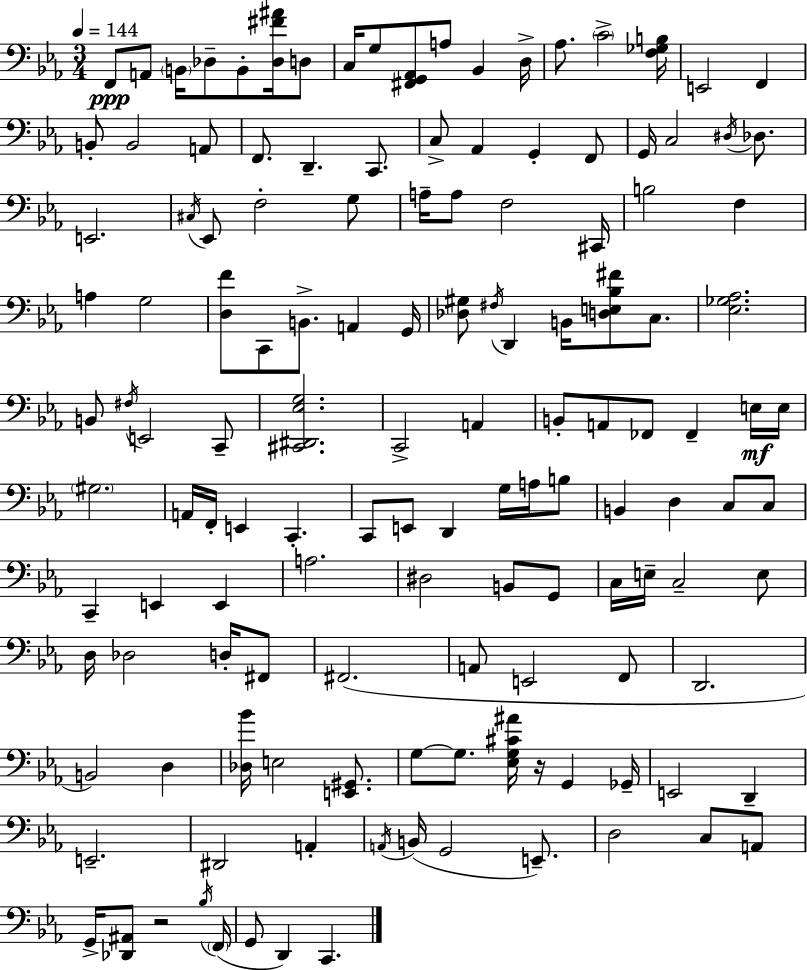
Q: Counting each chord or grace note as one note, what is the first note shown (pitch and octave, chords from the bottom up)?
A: F2